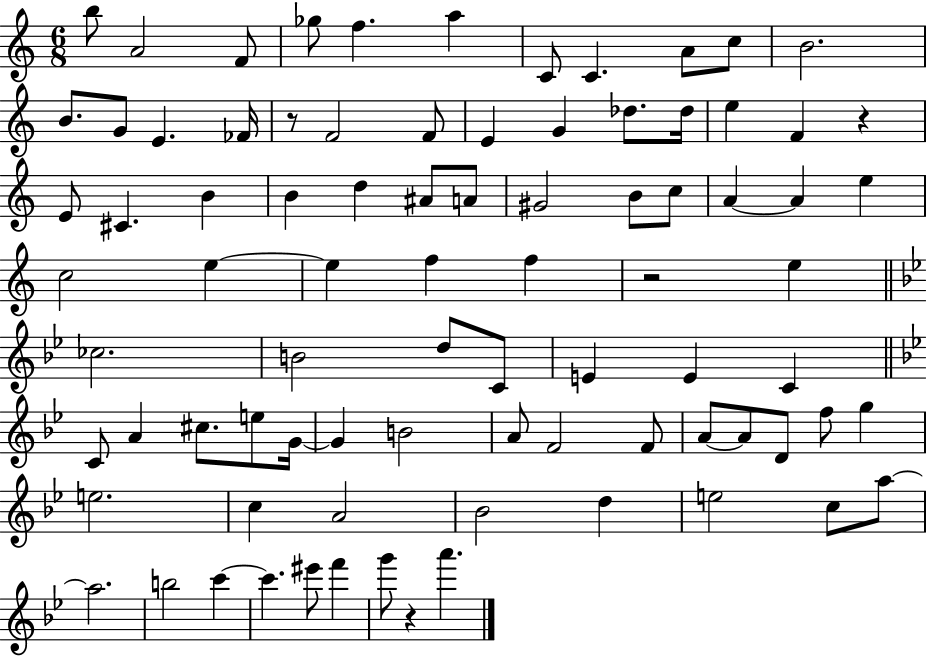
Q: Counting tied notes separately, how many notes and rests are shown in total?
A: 84